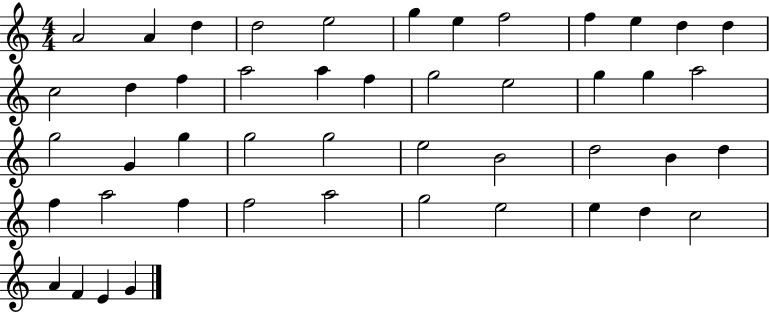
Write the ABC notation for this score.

X:1
T:
M:4/4
L:1/8
K:C
A4 A2 d2 | d4 e4 | g2 e2 f4 | f2 e2 d2 d2 |
c4 d2 f2 | a4 a2 f2 | g4 e4 | g2 g2 a4 |
g4 G2 g2 | g4 g4 | e4 B4 | d4 B2 d2 |
f2 a4 f2 | f4 a4 | g4 e4 | e2 d2 c4 |
A2 F2 E2 G2 |]